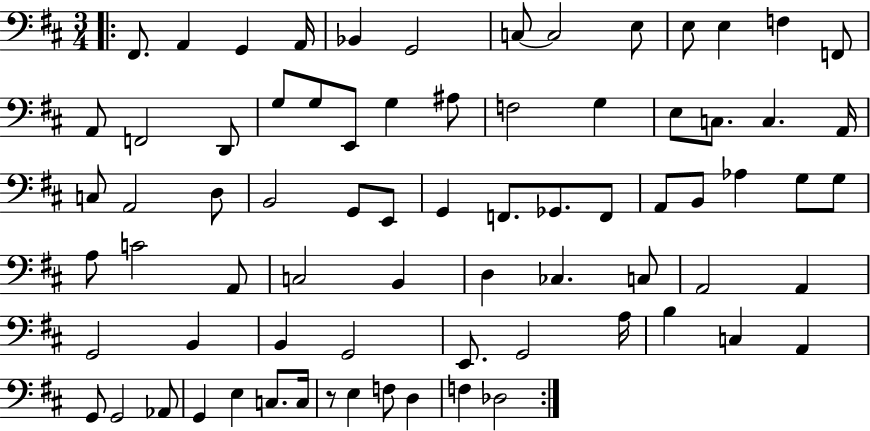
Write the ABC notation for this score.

X:1
T:
M:3/4
L:1/8
K:D clef=bass
|: F,,3/2 A,,2 G,,2 A,,/2 | _B,,2 G,,4 | =C,- =C,4 E, | E, E,2 =F,2 =F,, |
A,, =F,,4 D,, | G, G, E,, G,2 ^A, | =F,4 G,2 | E, =C,3/2 =C,3 A,,/2 |
=C, A,,4 D, | B,,4 G,, E,, | G,,2 =F,,3/2 _G,,3/2 =F,, | A,, B,, _A,2 G, G, |
A, =C4 A,, | =C,4 B,,2 | D,2 _C,3 =C, | A,,4 A,,2 |
G,,4 B,,2 | B,,2 G,,4 | E,,3/2 G,,4 A,/2 | B,2 =C,2 A,,2 |
G,, G,,4 _A,, | G,,2 E,2 =C,3/2 =C,/2 | z E,2 =F, D,2 | =F,2 _D,4 :|